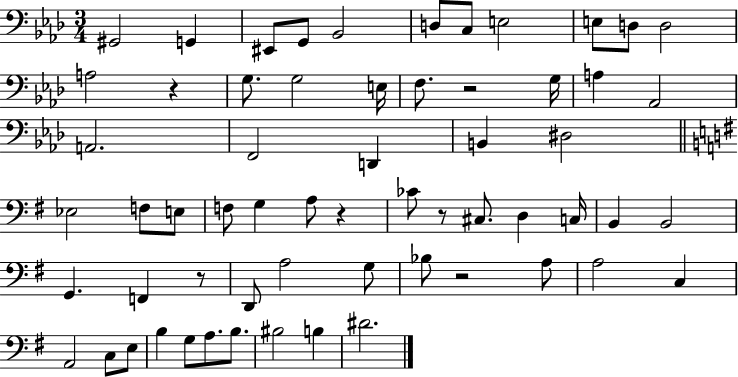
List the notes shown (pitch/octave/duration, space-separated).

G#2/h G2/q E#2/e G2/e Bb2/h D3/e C3/e E3/h E3/e D3/e D3/h A3/h R/q G3/e. G3/h E3/s F3/e. R/h G3/s A3/q Ab2/h A2/h. F2/h D2/q B2/q D#3/h Eb3/h F3/e E3/e F3/e G3/q A3/e R/q Cb4/e R/e C#3/e. D3/q C3/s B2/q B2/h G2/q. F2/q R/e D2/e A3/h G3/e Bb3/e R/h A3/e A3/h C3/q A2/h C3/e E3/e B3/q G3/e A3/e. B3/e. B#3/h B3/q D#4/h.